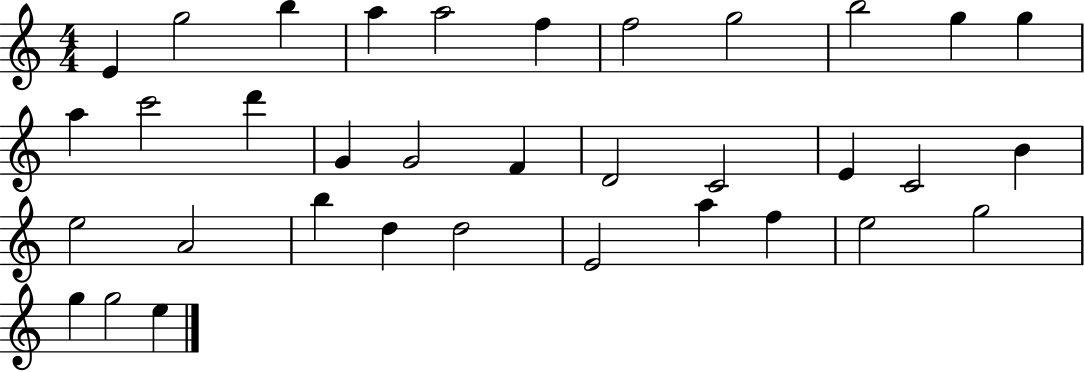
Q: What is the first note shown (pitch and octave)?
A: E4